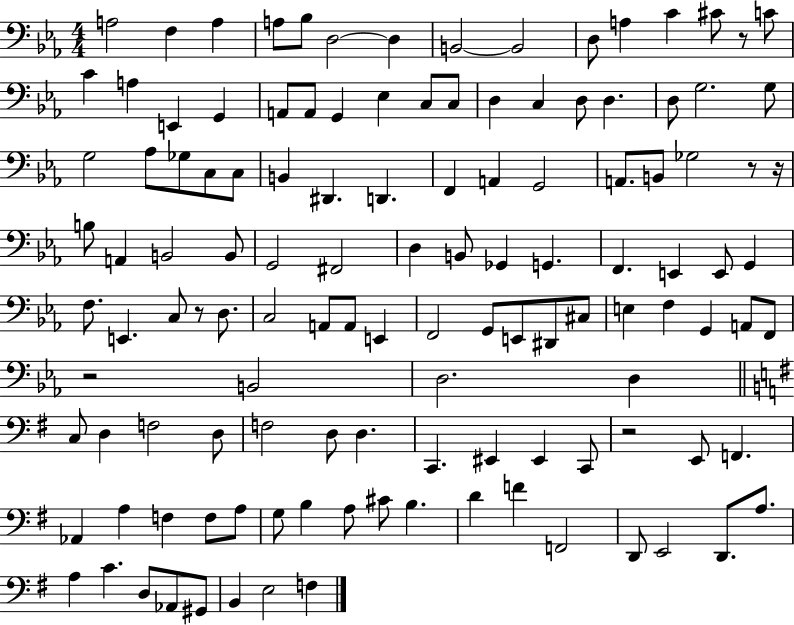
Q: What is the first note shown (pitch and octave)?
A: A3